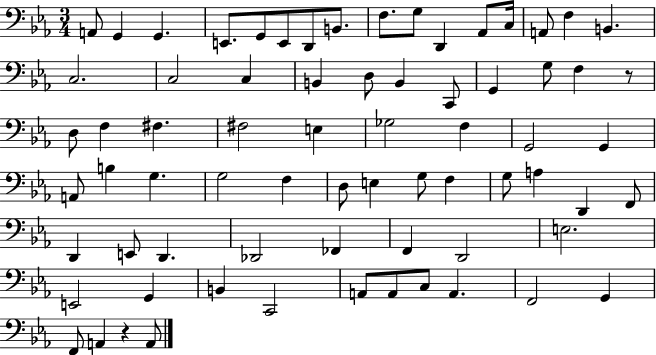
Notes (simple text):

A2/e G2/q G2/q. E2/e. G2/e E2/e D2/e B2/e. F3/e. G3/e D2/q Ab2/e C3/s A2/e F3/q B2/q. C3/h. C3/h C3/q B2/q D3/e B2/q C2/e G2/q G3/e F3/q R/e D3/e F3/q F#3/q. F#3/h E3/q Gb3/h F3/q G2/h G2/q A2/e B3/q G3/q. G3/h F3/q D3/e E3/q G3/e F3/q G3/e A3/q D2/q F2/e D2/q E2/e D2/q. Db2/h Fb2/q F2/q D2/h E3/h. E2/h G2/q B2/q C2/h A2/e A2/e C3/e A2/q. F2/h G2/q F2/e A2/q R/q A2/e